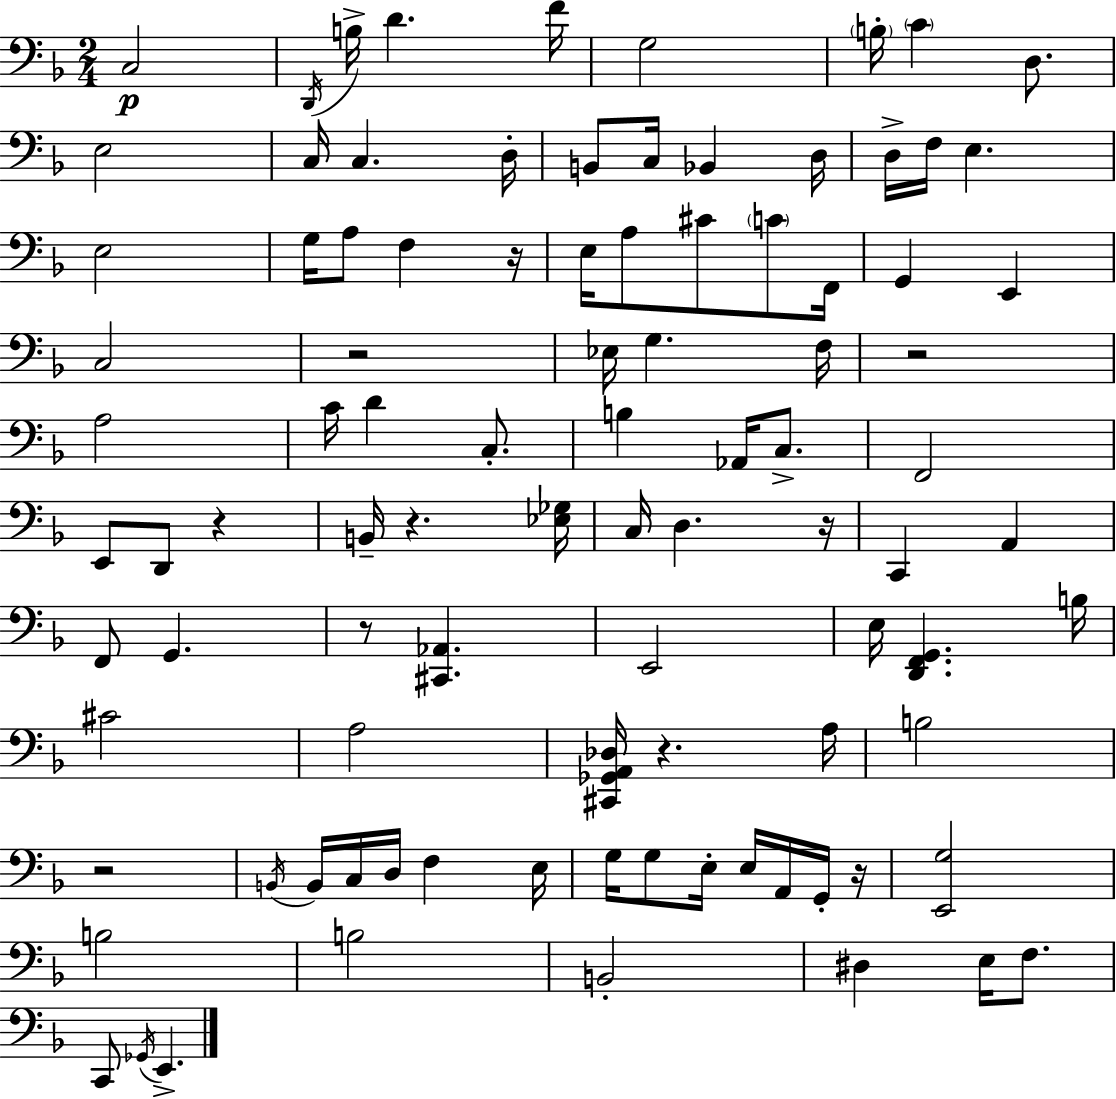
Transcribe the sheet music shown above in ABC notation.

X:1
T:
M:2/4
L:1/8
K:F clef=bass
!p!C,4 | {/D,,/2} !accent!=B,/2 D3 F/2 | G,4 | .=B,/2 C2 D,3/2 |
E,4 | C,/2 C,3 .D,/2 | =B,, C,/2 _B,,2 D,/2 | !accent!D,/2 F,/2 E,3 |
E,4 | G,/2 A, F,2 z/2 | E,/2 A, ^C =C F,,/2 | G,,2 E,,2 |
C,4 | z4 | _E,/2 G,3 F,/2 | z4 |
A,4 | C/2 D2 .C,3/2 | =B,2 _A,,/2 !accent!C,3/2 | F,,4 |
E,, D,, z2 | !tenuto!=B,,/2 z3 [_E,_G,]/2 | C,/2 D,3 z/2 | C,,2 A,,2 |
F,, G,,3 | z [^C,,_A,,]3 | E,,4 | E,/2 [D,,F,,G,,]3 =B,/2 |
^C4 | A,4 | [^C,,_G,,A,,_D,]/2 z3 A,/2 | =B,4 |
z4 | {/=B,,/2} =B,,/2 C,/2 D,/2 F,2 E,/2 | G,/2 G, .E,/2 E,/2 A,,/2 .G,,/2 z/2 | [E,,G,]4 |
=B,4 | =B,4 | .=B,,4 | ^D,2 E,/2 F,3/2 |
C,, {/_G,,/2} !accent!E,,3 |]